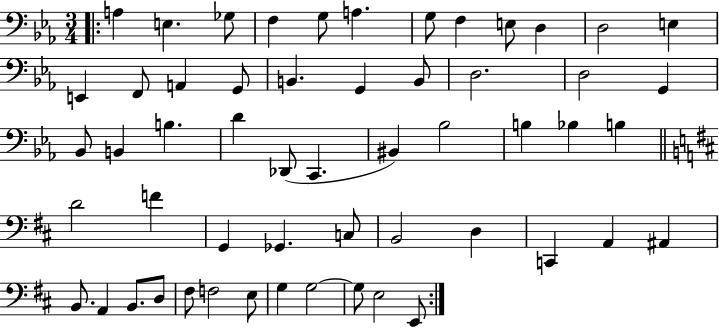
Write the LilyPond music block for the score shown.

{
  \clef bass
  \numericTimeSignature
  \time 3/4
  \key ees \major
  \repeat volta 2 { \bar ".|:" a4 e4. ges8 | f4 g8 a4. | g8 f4 e8 d4 | d2 e4 | \break e,4 f,8 a,4 g,8 | b,4. g,4 b,8 | d2. | d2 g,4 | \break bes,8 b,4 b4. | d'4 des,8( c,4. | bis,4) bes2 | b4 bes4 b4 | \break \bar "||" \break \key d \major d'2 f'4 | g,4 ges,4. c8 | b,2 d4 | c,4 a,4 ais,4 | \break b,8. a,4 b,8. d8 | fis8 f2 e8 | g4 g2~ | g8 e2 e,8 | \break }
}